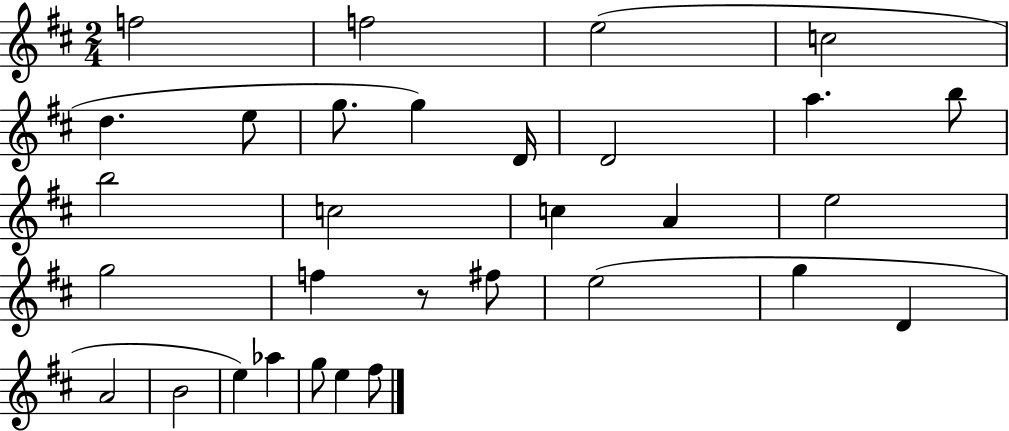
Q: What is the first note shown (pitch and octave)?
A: F5